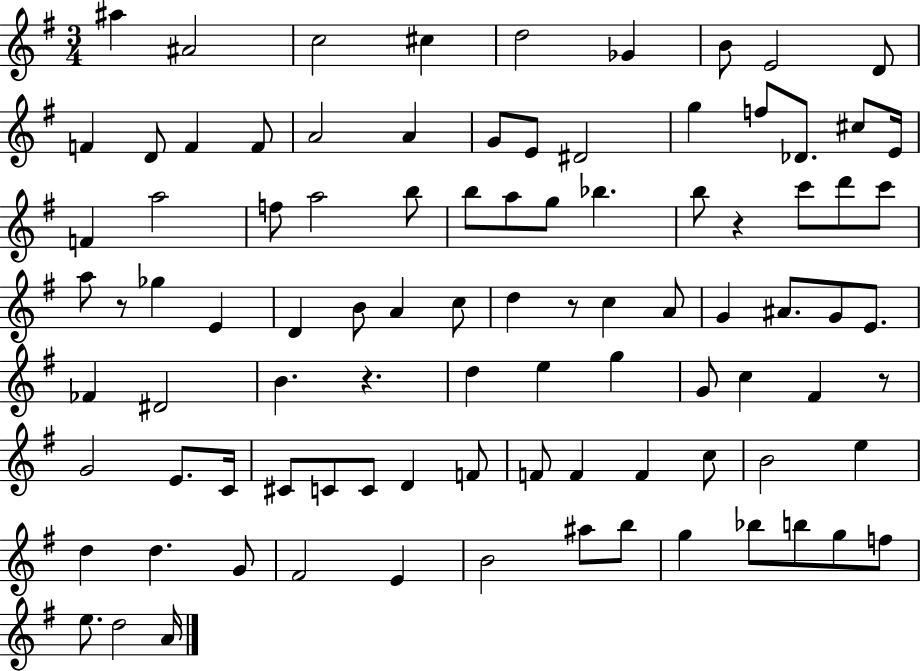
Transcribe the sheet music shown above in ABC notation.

X:1
T:
M:3/4
L:1/8
K:G
^a2 ^A4 | c4 ^c2 | d4 _G2 | B E4 D |
=F2 D =F2 =F | A4 A2 | G E ^D4 | g2 =f _D3/2 ^c E/2 |
=F2 a4 | =f a4 b | b a g _b3 | b z2 c' d' c' |
a z _g2 E2 | D2 B A2 c | d2 z c2 A | G2 ^A3/2 G E3/2 |
_F2 ^D4 | B3 z3 | d2 e2 g2 | G c2 F2 z |
G4 E3/2 C/2 | ^C =C =C D2 =F | =F =F2 =F2 c | B4 e2 |
d2 d3 G | F4 E2 | B4 ^a b | g2 _b =b g =f |
e3/2 d4 A/2 |]